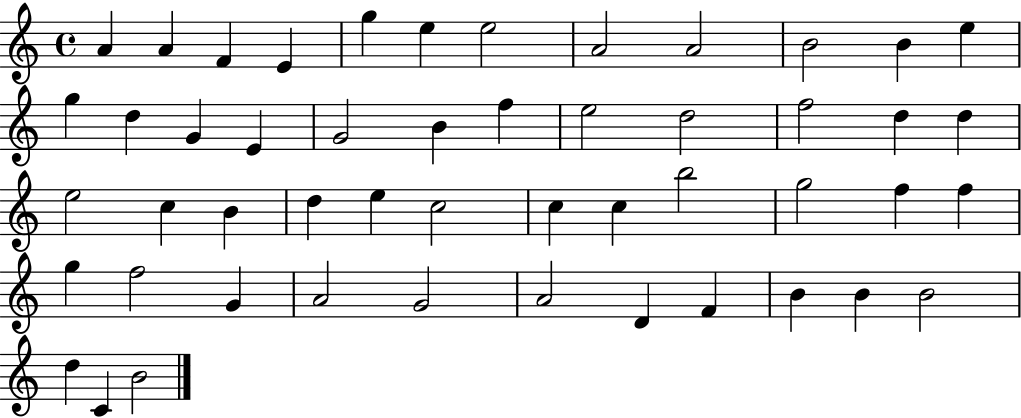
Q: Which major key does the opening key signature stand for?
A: C major